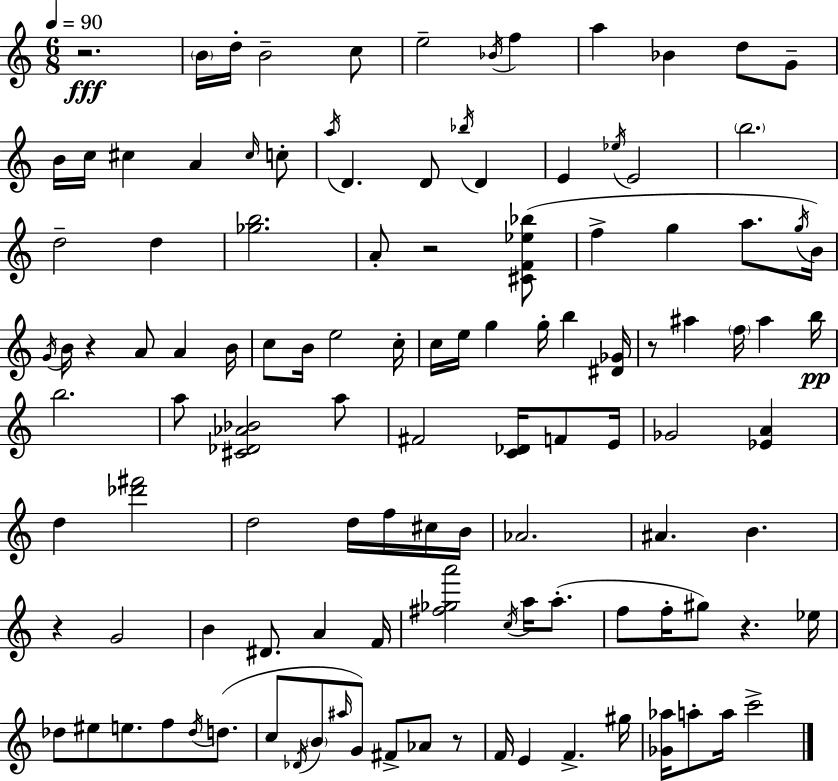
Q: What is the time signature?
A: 6/8